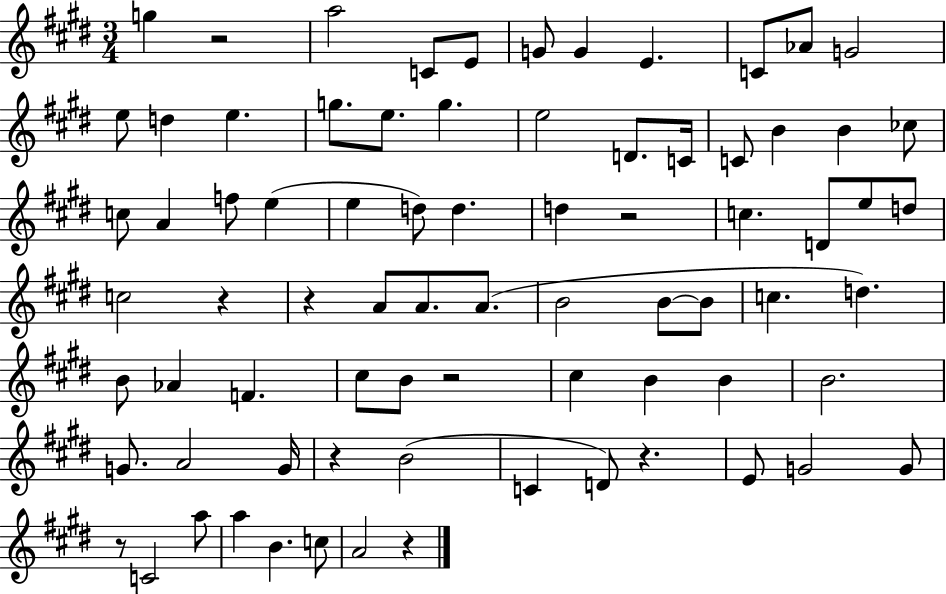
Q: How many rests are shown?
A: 9